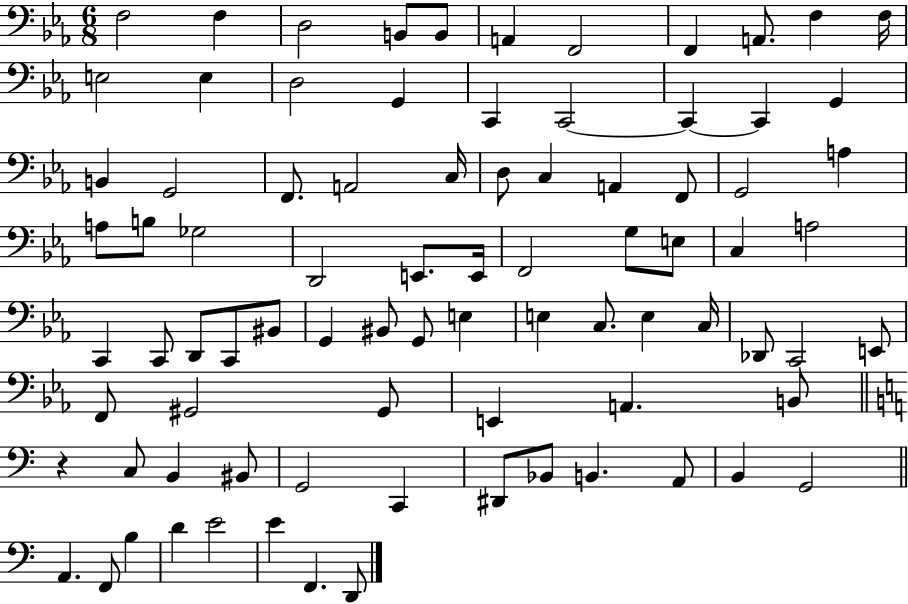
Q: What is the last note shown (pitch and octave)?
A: D2